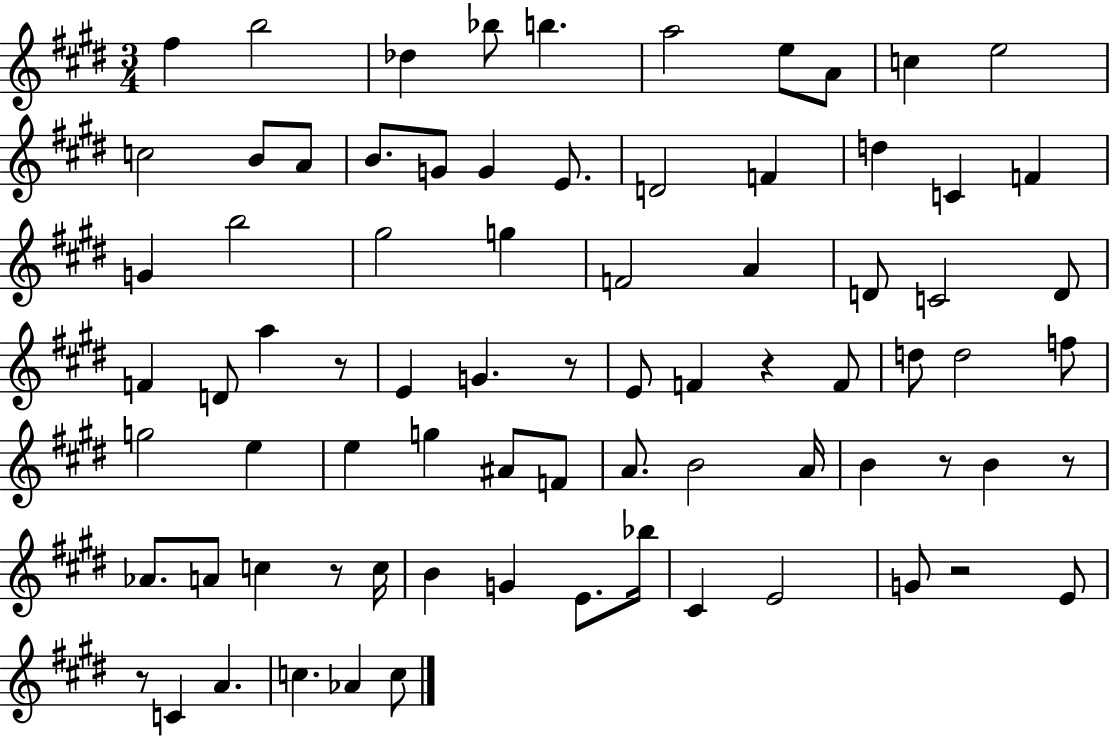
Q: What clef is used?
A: treble